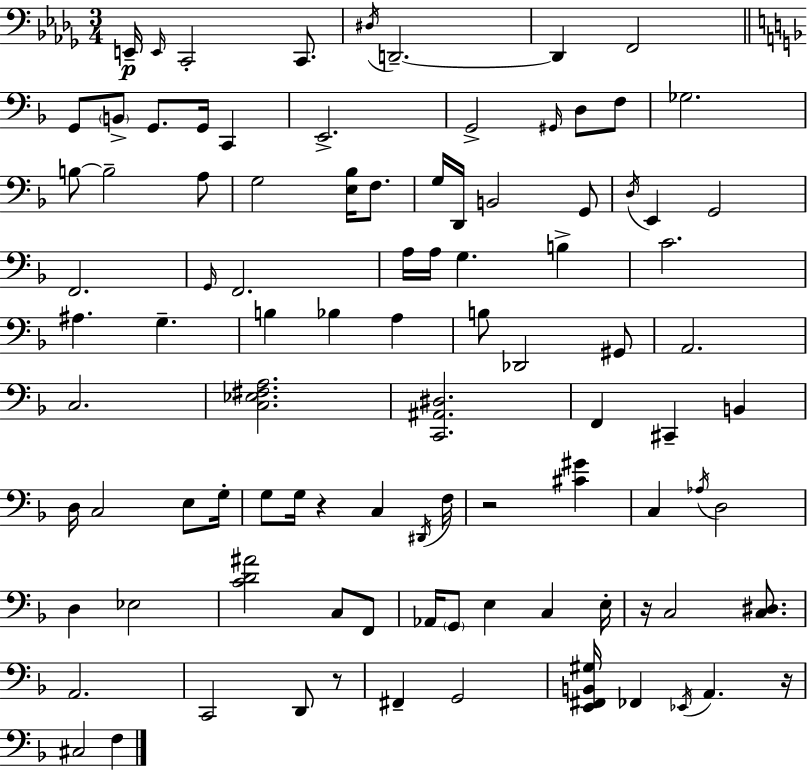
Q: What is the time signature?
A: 3/4